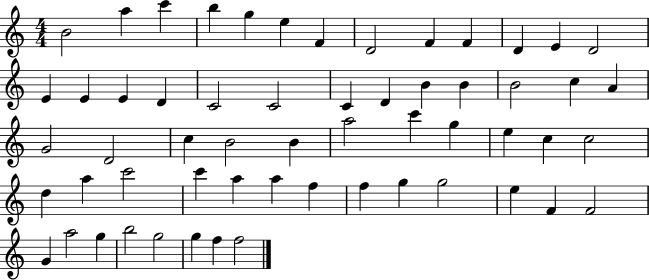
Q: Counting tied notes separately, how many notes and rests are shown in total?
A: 58